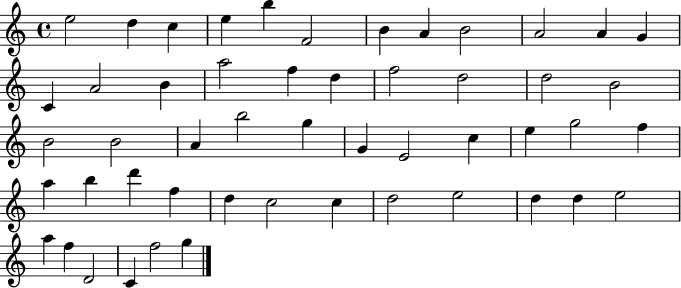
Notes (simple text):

E5/h D5/q C5/q E5/q B5/q F4/h B4/q A4/q B4/h A4/h A4/q G4/q C4/q A4/h B4/q A5/h F5/q D5/q F5/h D5/h D5/h B4/h B4/h B4/h A4/q B5/h G5/q G4/q E4/h C5/q E5/q G5/h F5/q A5/q B5/q D6/q F5/q D5/q C5/h C5/q D5/h E5/h D5/q D5/q E5/h A5/q F5/q D4/h C4/q F5/h G5/q